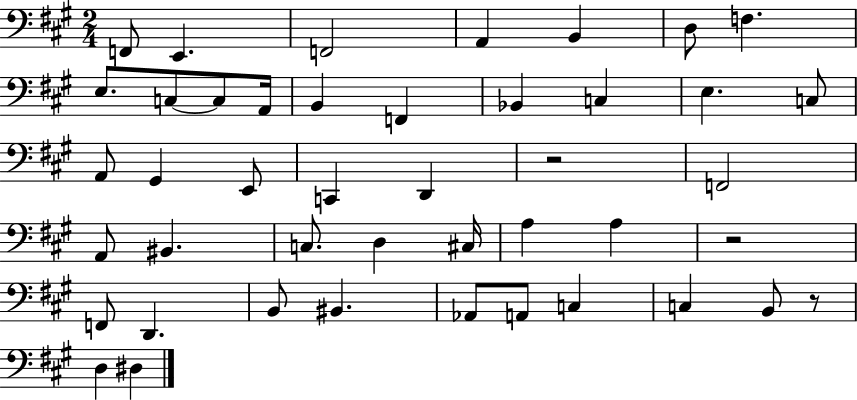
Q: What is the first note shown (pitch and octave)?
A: F2